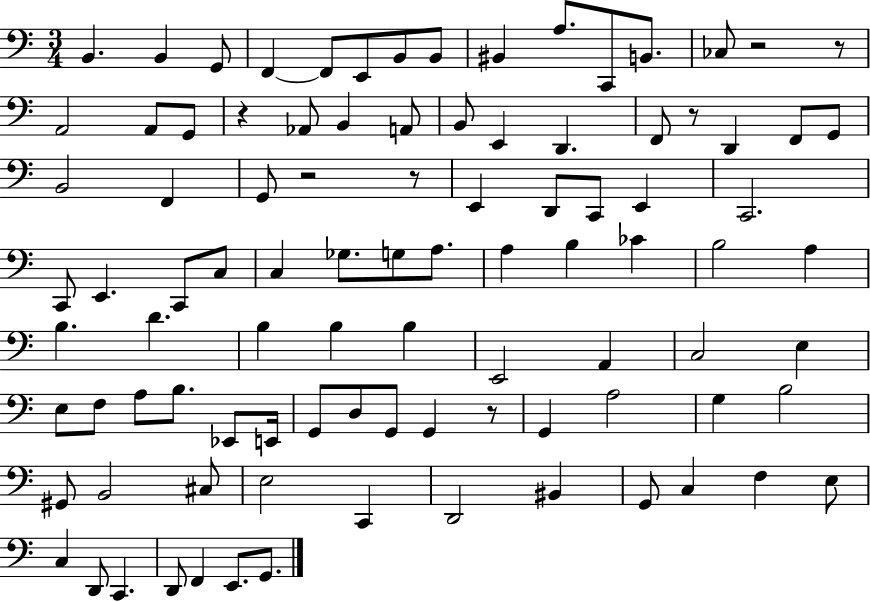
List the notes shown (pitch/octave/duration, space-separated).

B2/q. B2/q G2/e F2/q F2/e E2/e B2/e B2/e B#2/q A3/e. C2/e B2/e. Cb3/e R/h R/e A2/h A2/e G2/e R/q Ab2/e B2/q A2/e B2/e E2/q D2/q. F2/e R/e D2/q F2/e G2/e B2/h F2/q G2/e R/h R/e E2/q D2/e C2/e E2/q C2/h. C2/e E2/q. C2/e C3/e C3/q Gb3/e. G3/e A3/e. A3/q B3/q Cb4/q B3/h A3/q B3/q. D4/q. B3/q B3/q B3/q E2/h A2/q C3/h E3/q E3/e F3/e A3/e B3/e. Eb2/e E2/s G2/e D3/e G2/e G2/q R/e G2/q A3/h G3/q B3/h G#2/e B2/h C#3/e E3/h C2/q D2/h B#2/q G2/e C3/q F3/q E3/e C3/q D2/e C2/q. D2/e F2/q E2/e. G2/e.